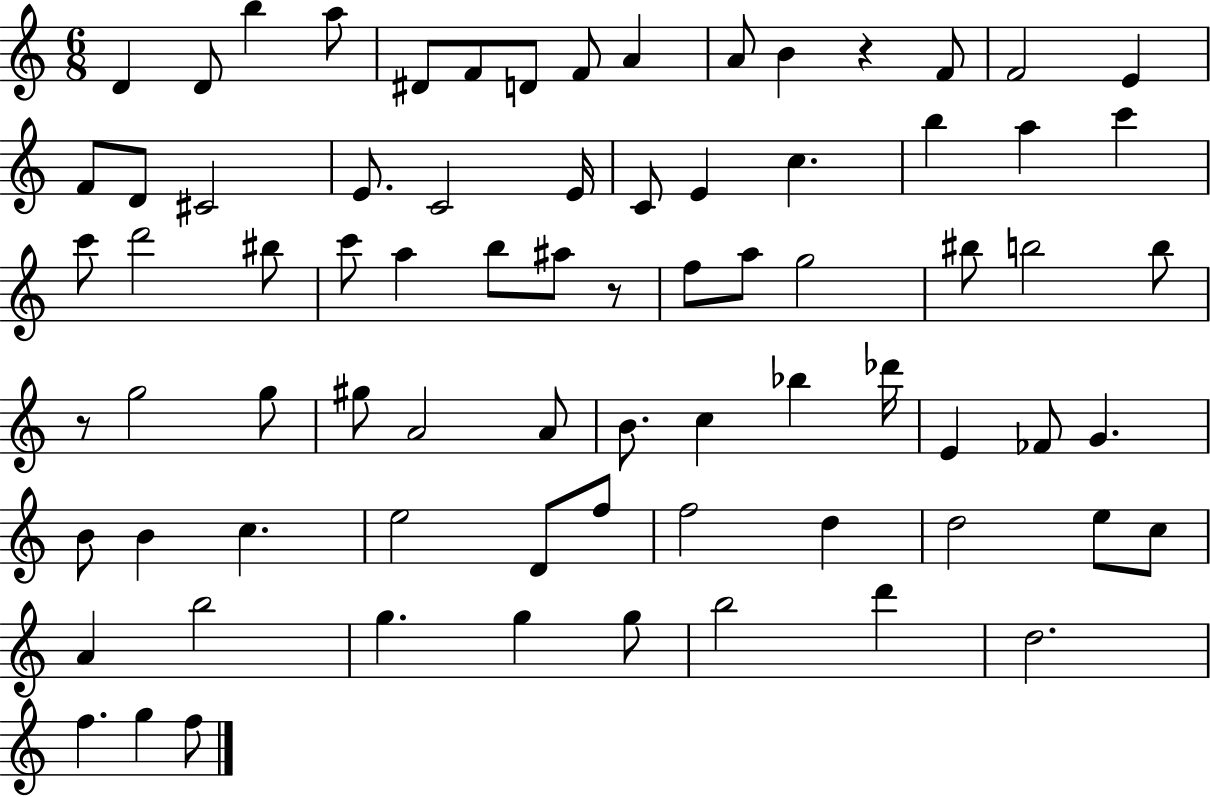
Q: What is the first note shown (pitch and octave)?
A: D4